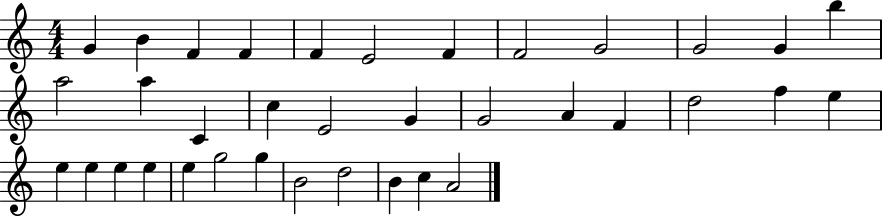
{
  \clef treble
  \numericTimeSignature
  \time 4/4
  \key c \major
  g'4 b'4 f'4 f'4 | f'4 e'2 f'4 | f'2 g'2 | g'2 g'4 b''4 | \break a''2 a''4 c'4 | c''4 e'2 g'4 | g'2 a'4 f'4 | d''2 f''4 e''4 | \break e''4 e''4 e''4 e''4 | e''4 g''2 g''4 | b'2 d''2 | b'4 c''4 a'2 | \break \bar "|."
}